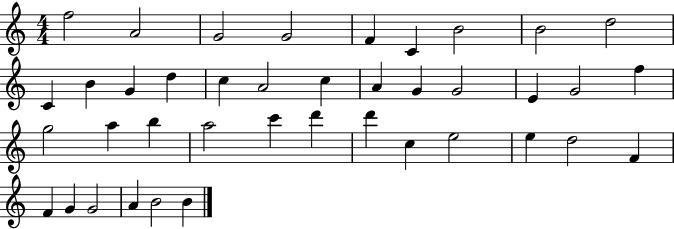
X:1
T:
M:4/4
L:1/8
K:C
f4 A4 | G4 G4 | F2 C2 B4 | B4 d4 |
C2 B2 G2 d2 | c2 A4 c2 | A2 G2 G4 | E2 G4 f2 |
g4 a2 b2 | a4 c'2 d'2 | d'2 c2 e4 | e2 d4 F2 |
F2 G2 G4 | A2 B4 B2 |]